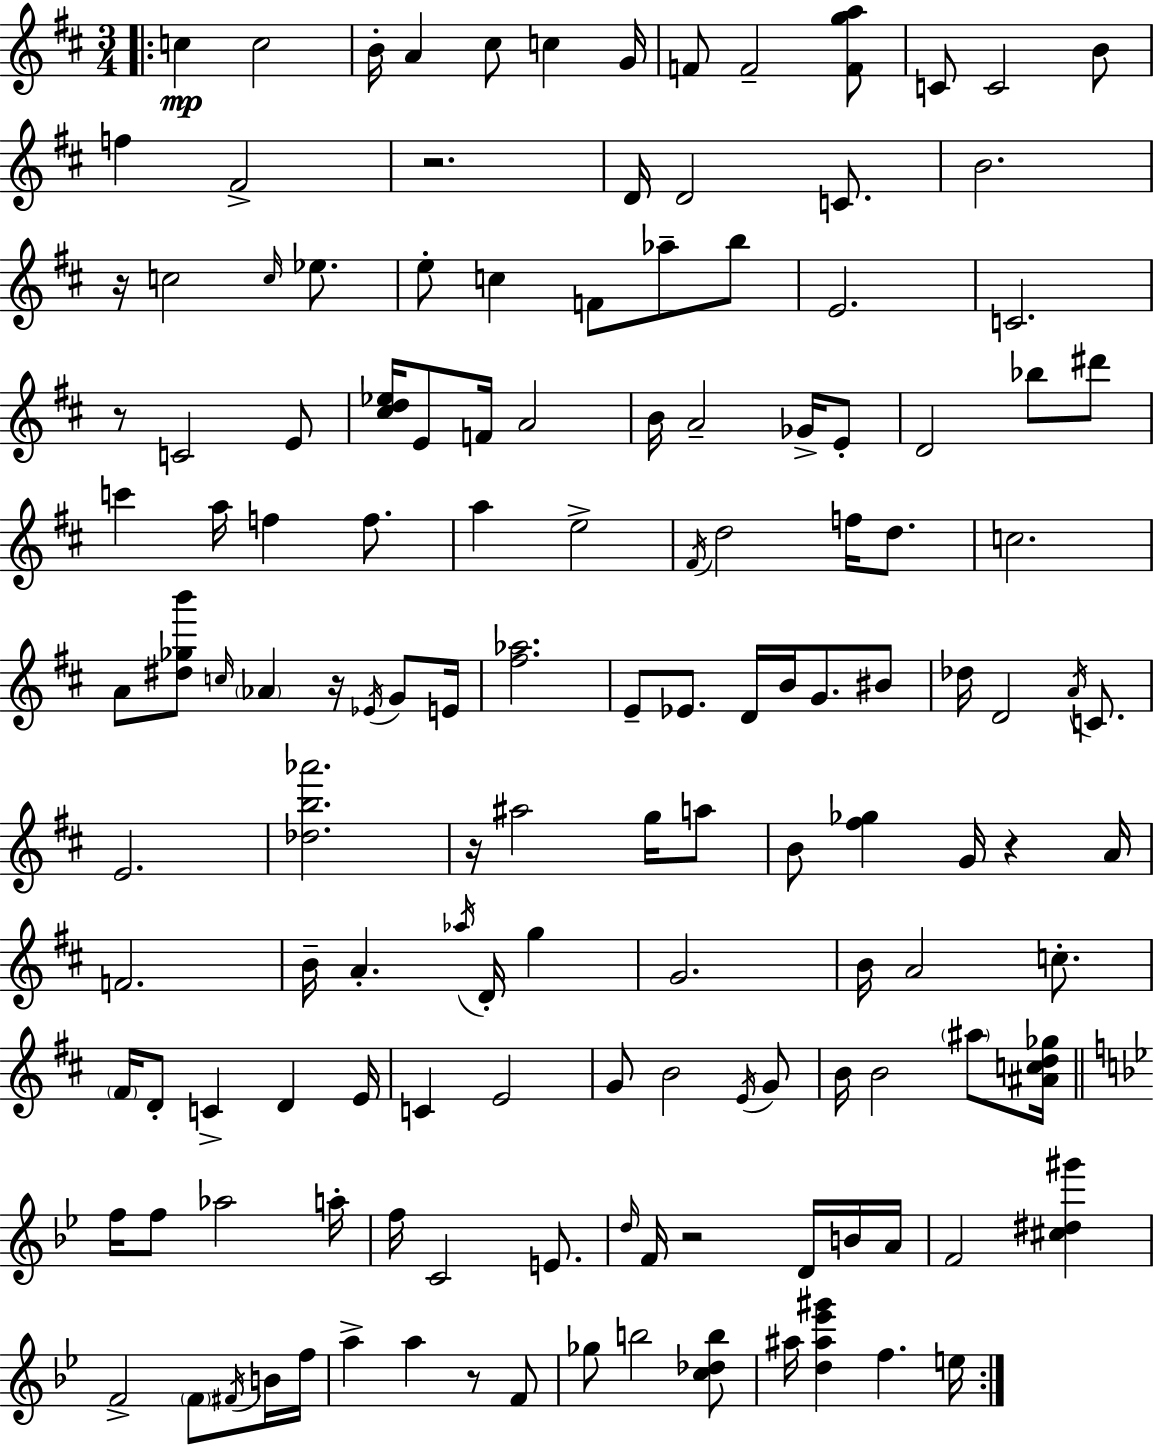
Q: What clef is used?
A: treble